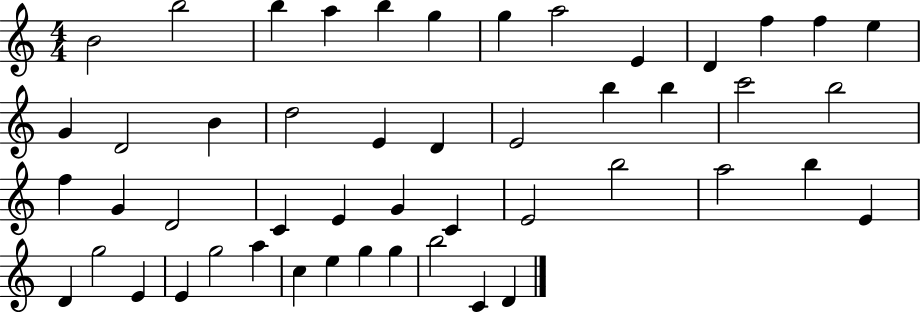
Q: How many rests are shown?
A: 0